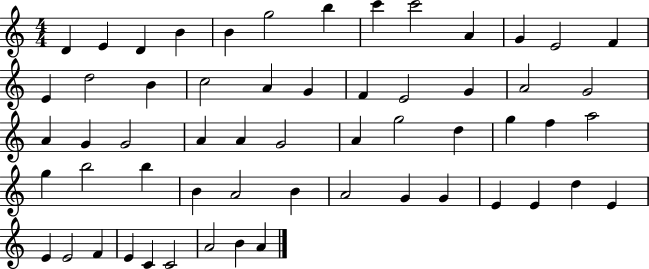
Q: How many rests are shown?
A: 0